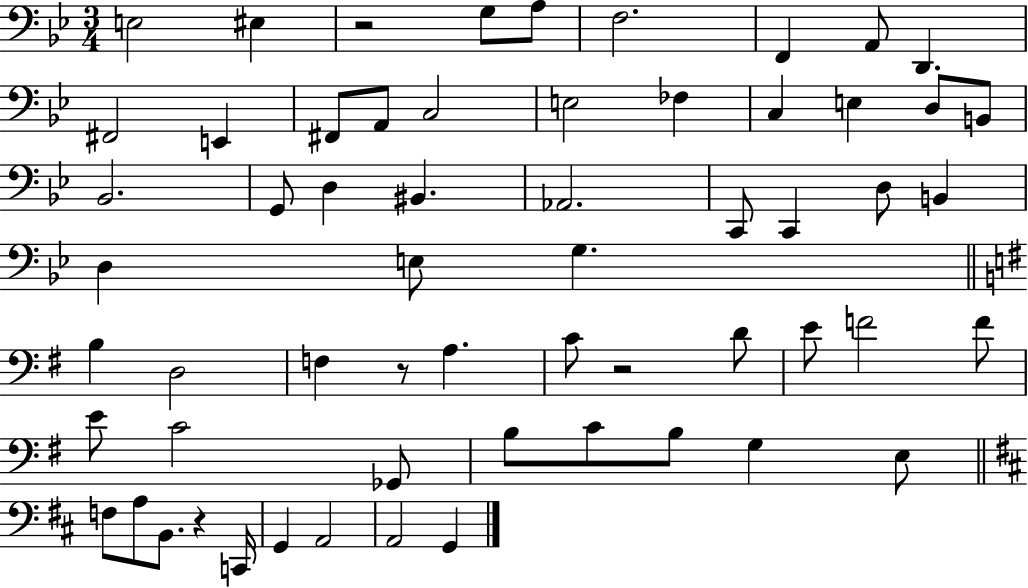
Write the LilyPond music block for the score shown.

{
  \clef bass
  \numericTimeSignature
  \time 3/4
  \key bes \major
  e2 eis4 | r2 g8 a8 | f2. | f,4 a,8 d,4. | \break fis,2 e,4 | fis,8 a,8 c2 | e2 fes4 | c4 e4 d8 b,8 | \break bes,2. | g,8 d4 bis,4. | aes,2. | c,8 c,4 d8 b,4 | \break d4 e8 g4. | \bar "||" \break \key e \minor b4 d2 | f4 r8 a4. | c'8 r2 d'8 | e'8 f'2 f'8 | \break e'8 c'2 ges,8 | b8 c'8 b8 g4 e8 | \bar "||" \break \key b \minor f8 a8 b,8. r4 c,16 | g,4 a,2 | a,2 g,4 | \bar "|."
}